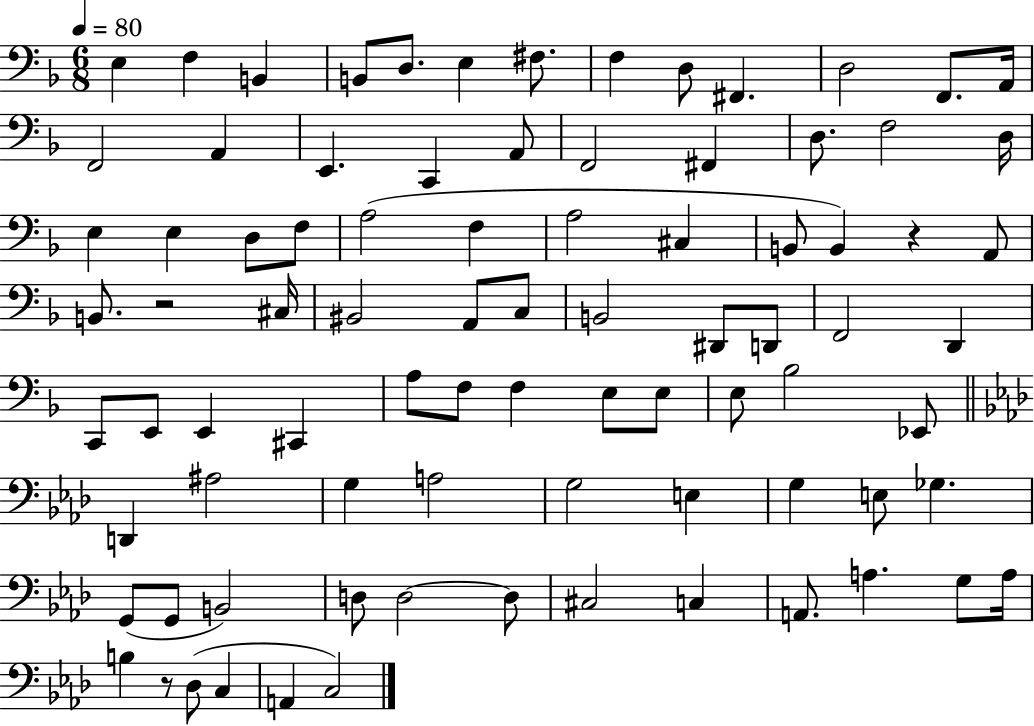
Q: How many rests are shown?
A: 3